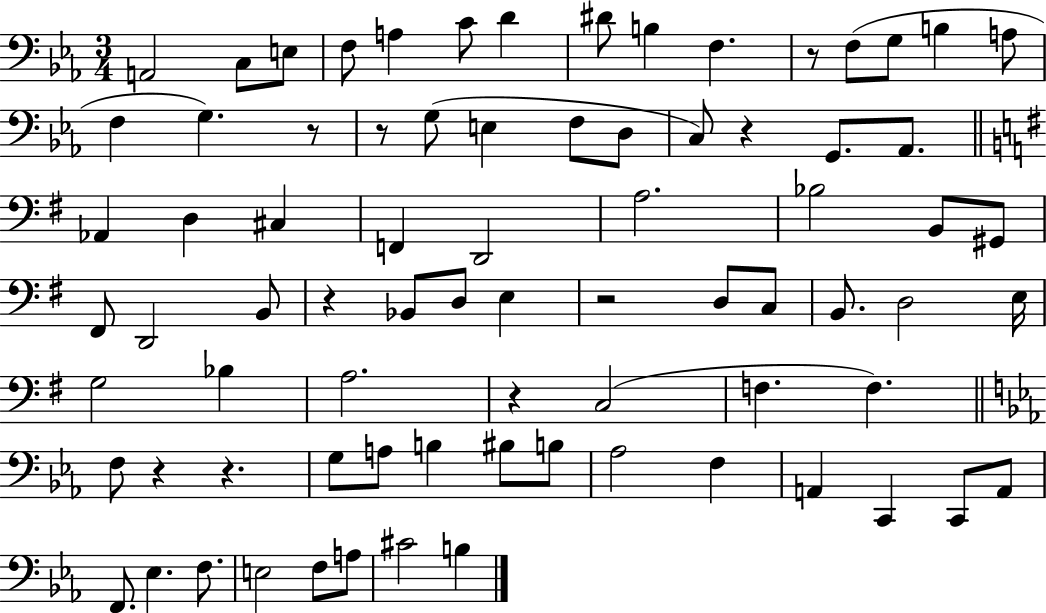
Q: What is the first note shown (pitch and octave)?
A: A2